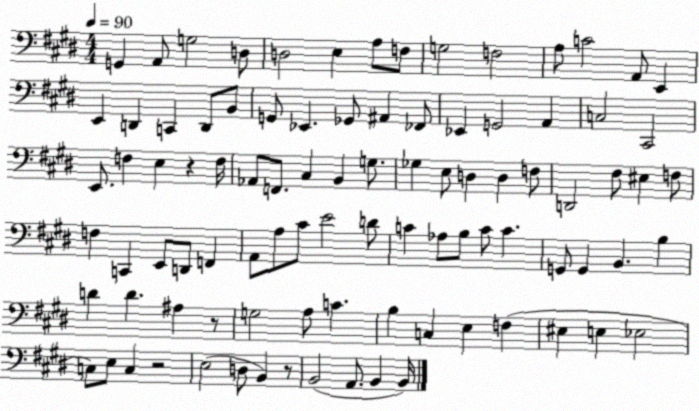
X:1
T:
M:4/4
L:1/8
Q:1/4=90
K:E clef=bass
=G,,2 A,, =G,4 =D, | =D,4 E,2 A, =F, | =G,4 =F,4 | A, =C4 A,, E,,2 |
E,,2 =D,,2 =C,,2 =D,, B,, | =G,, _E,,3 _G,, ^A,,2 _F,, | _E,,2 =G,,4 A,,2 | =C,4 ^C,,4 |
E,,3/2 =F,2 E,2 z2 =F,/2 | _A,, =F,,3/2 C,2 B,,2 =G,3/2 | _G,2 E, =D,2 =D,2 =F, | =D,,4 F, ^E,2 =F, |
=F,2 =C,,2 E,, =D,, =F,,2 | A,, A, C E4 =D | =C2 _A, B, =C =C3 | =G,, =G,,2 B,,3 B,2 |
=D2 =D3 ^A,2 z | =G,4 A, =C3 | B,2 =C,2 E,2 (=F,2 | ^E,2 =E,2 _E,4 |
=C,) E, =C,2 z4 | (E,4 =D, B,,2) z | (B,,4 A,,3/2 B,,2 B,,/2) |]